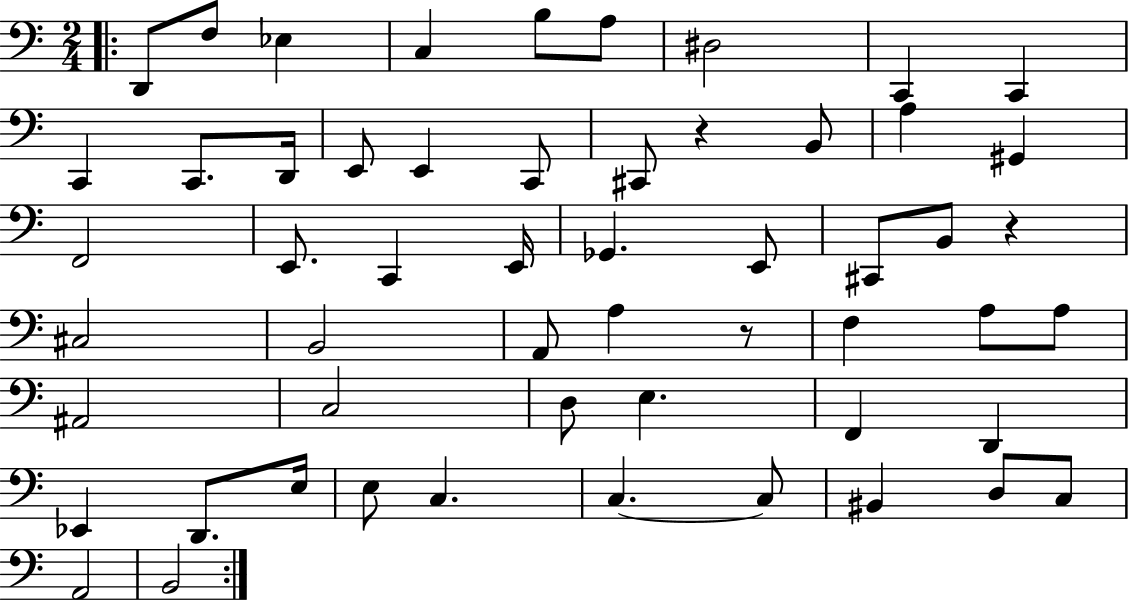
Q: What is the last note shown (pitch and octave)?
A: B2